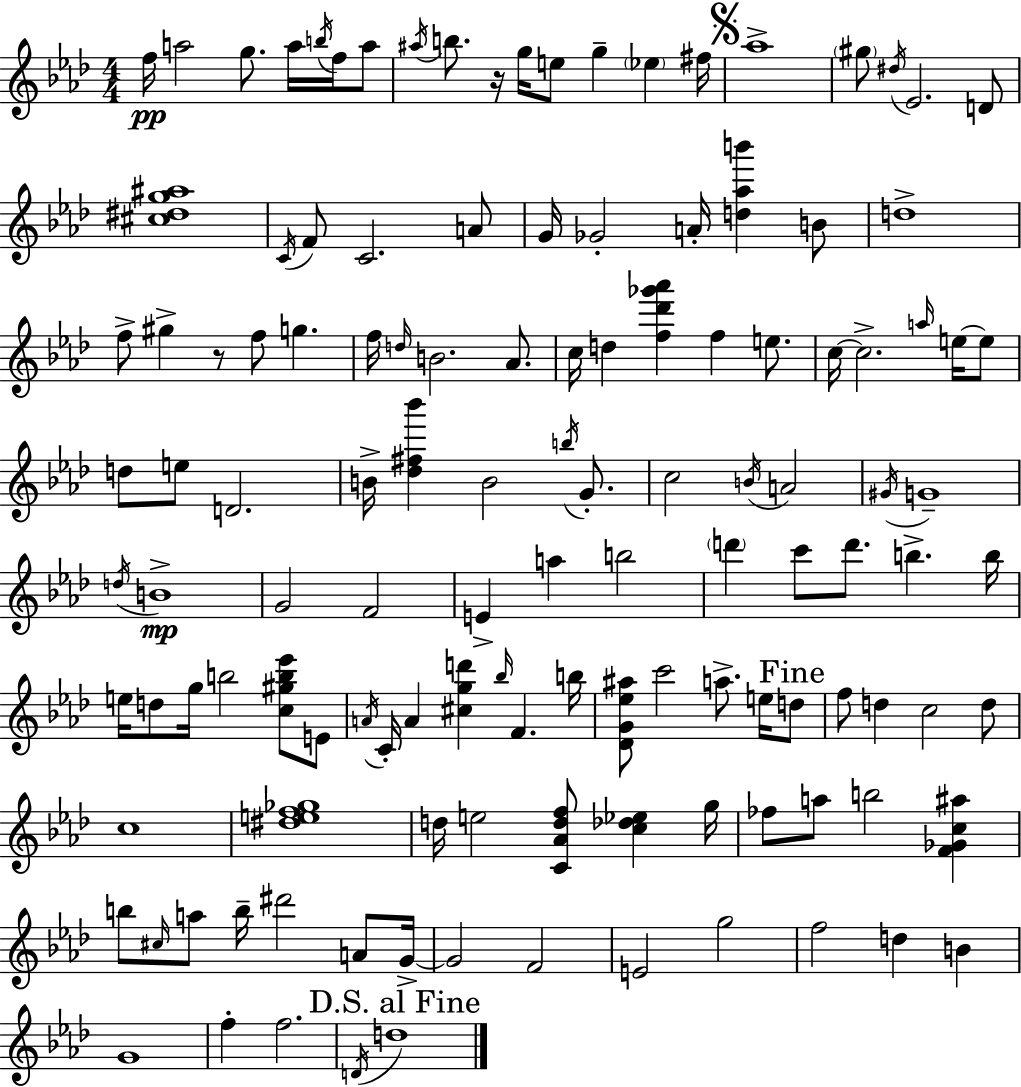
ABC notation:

X:1
T:
M:4/4
L:1/8
K:Fm
!pp!f/2 =a4 g3/2 =a/2 {/=b/2} f/2 =a | {/^a/2} =b3/2 z/2 g/2 =e !tenuto!g2 _e2 ^f/2 !segno!| !accent!a8 | ^g {/^d/2} E6 =D |
[^c^dg^a]8 | {/C/2} F C6 =A | G/2 ._G4 .=A/2 [=d_a=b']2 =B | !accent!=d8 |
!accent!f !accent!^g2 z f =g3 | f/2 {=d/2} =B6 A3/2 | c/2 =d2 [f_d'_g'a']2 f2 =e3/2 | c/2- !accent!c6 {=a/2} =e/2- =e |
=d =e =D6 | !accent!=B/2 [d^f_b']2 =B4 {/=b/2} .G3/2 | c4 {/=B/2} =A4 | {/^G/2} !tenuto!=G8 |
{/=d/2} !mp!!accent!=B8 | G4 F4 | !accent!=E2 =a2 =b4 | =d'2 c' =d'3/2 !accent!=b3 =b/2 |
=e/2 =d g/2 =b4 [c^g=b_e'] =E | {/=A/2} .C/2 =A2 [^cg=d']2 {b/2} F3 =b/2 | [DGe^a] c'4 !accent!=a3/2 =e/2 =d "^Fine"| f =d2 c4 =d |
c8 | [^d=ef_g]8 | =d/2 =e4 [CA=df] [c_d_e]2 g/2 | _f =a =b4 [=F_Gc^a]2 |
=b {^c/2} =a !tenuto!=b/2 ^d'4 =A !accent!G/2- | G4 F4 | =E4 g4 | f4 =d2 =B2 |
G8 | .f2 f6 | {/=D/2} =d8 "^D.S. al Fine"|]